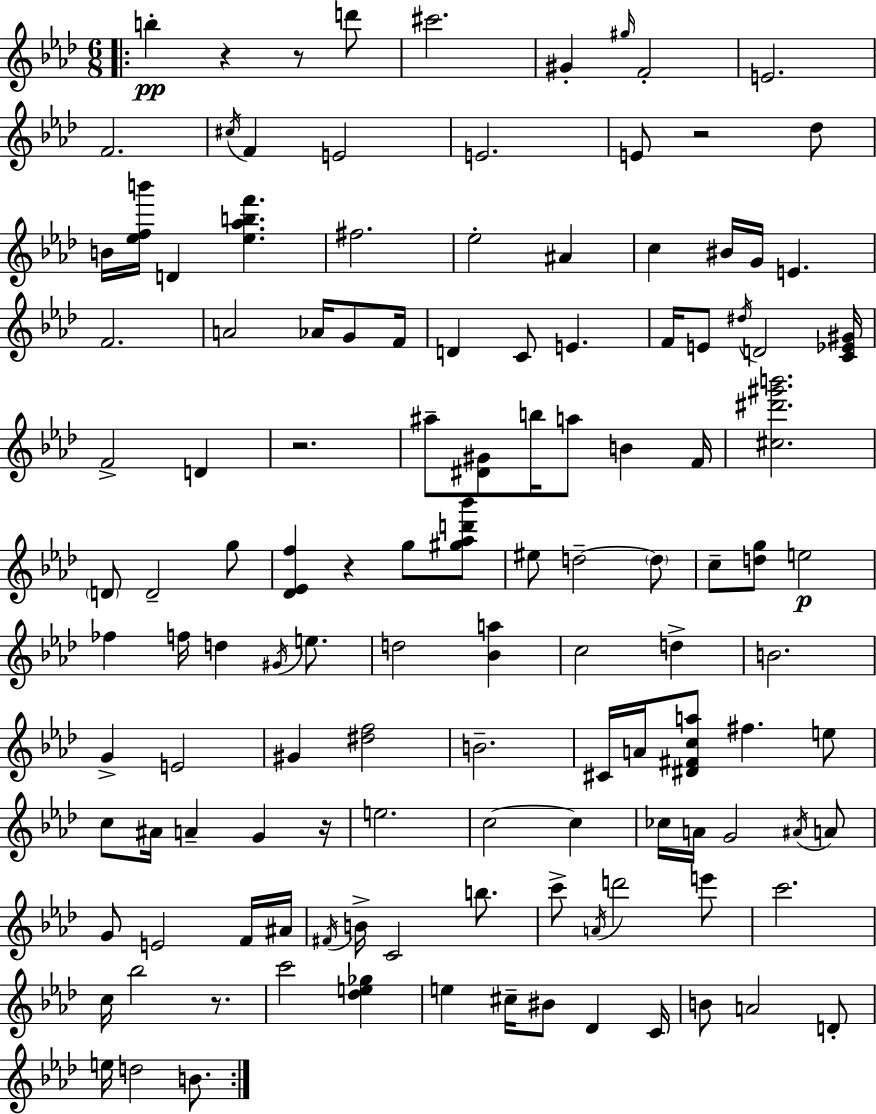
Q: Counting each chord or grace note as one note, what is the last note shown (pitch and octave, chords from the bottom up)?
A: B4